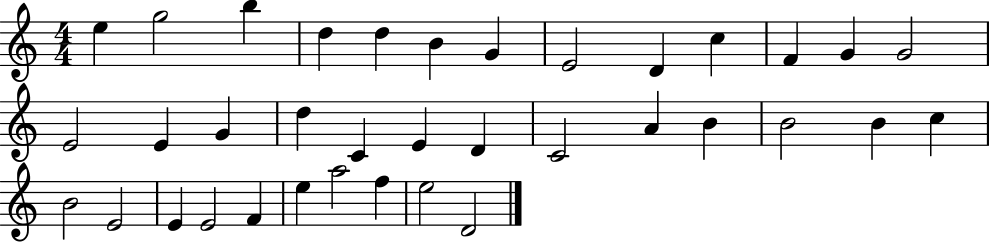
E5/q G5/h B5/q D5/q D5/q B4/q G4/q E4/h D4/q C5/q F4/q G4/q G4/h E4/h E4/q G4/q D5/q C4/q E4/q D4/q C4/h A4/q B4/q B4/h B4/q C5/q B4/h E4/h E4/q E4/h F4/q E5/q A5/h F5/q E5/h D4/h